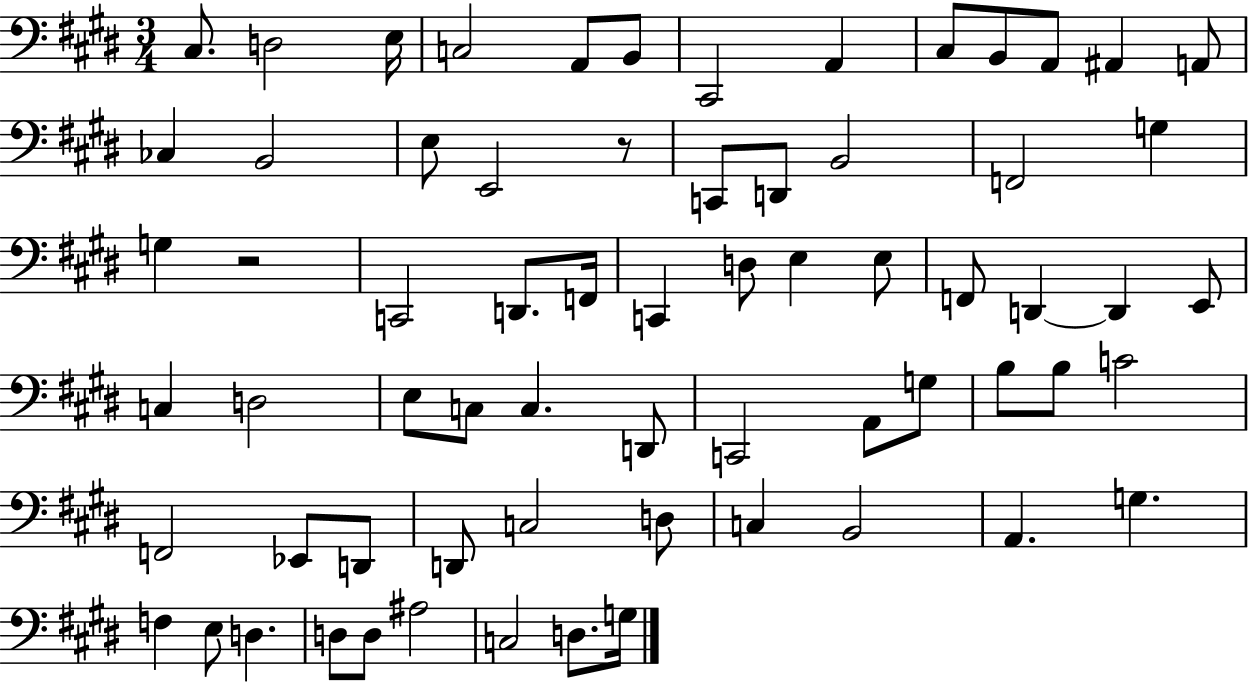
{
  \clef bass
  \numericTimeSignature
  \time 3/4
  \key e \major
  cis8. d2 e16 | c2 a,8 b,8 | cis,2 a,4 | cis8 b,8 a,8 ais,4 a,8 | \break ces4 b,2 | e8 e,2 r8 | c,8 d,8 b,2 | f,2 g4 | \break g4 r2 | c,2 d,8. f,16 | c,4 d8 e4 e8 | f,8 d,4~ d,4 e,8 | \break c4 d2 | e8 c8 c4. d,8 | c,2 a,8 g8 | b8 b8 c'2 | \break f,2 ees,8 d,8 | d,8 c2 d8 | c4 b,2 | a,4. g4. | \break f4 e8 d4. | d8 d8 ais2 | c2 d8. g16 | \bar "|."
}